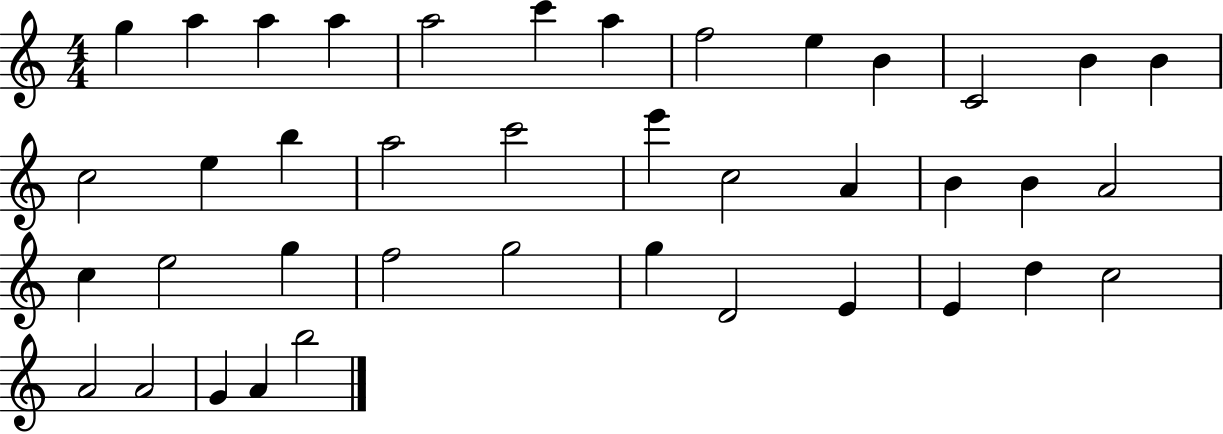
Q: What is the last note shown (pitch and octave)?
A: B5